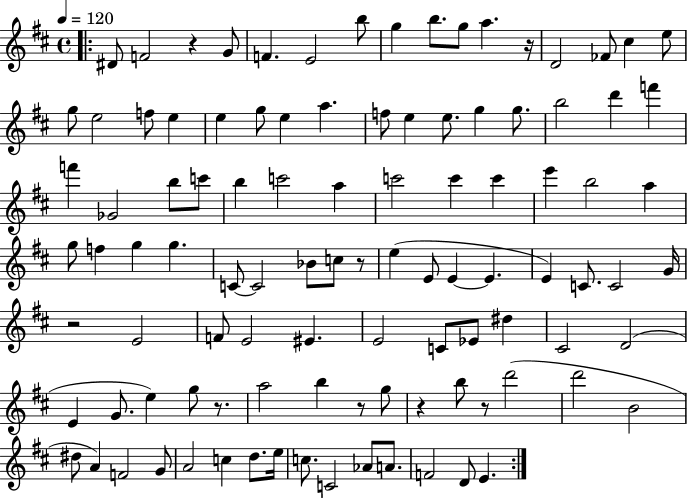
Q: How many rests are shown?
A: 8